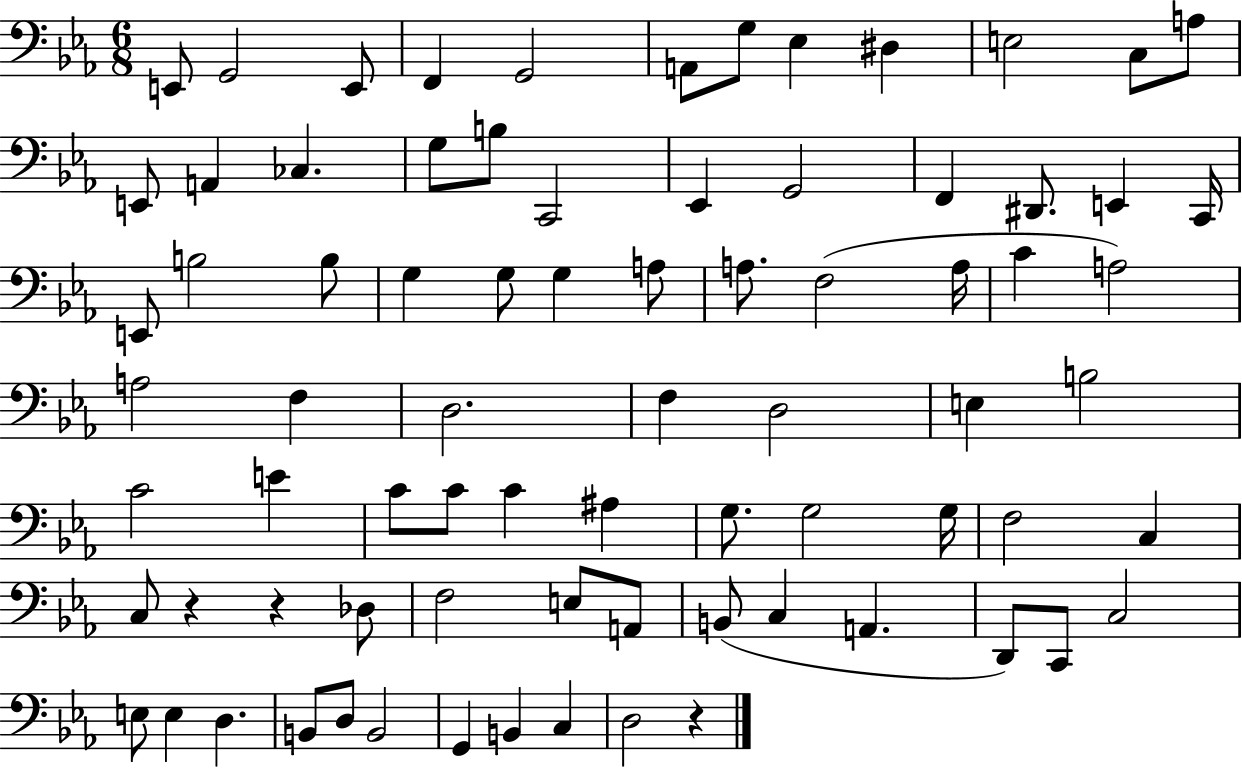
{
  \clef bass
  \numericTimeSignature
  \time 6/8
  \key ees \major
  e,8 g,2 e,8 | f,4 g,2 | a,8 g8 ees4 dis4 | e2 c8 a8 | \break e,8 a,4 ces4. | g8 b8 c,2 | ees,4 g,2 | f,4 dis,8. e,4 c,16 | \break e,8 b2 b8 | g4 g8 g4 a8 | a8. f2( a16 | c'4 a2) | \break a2 f4 | d2. | f4 d2 | e4 b2 | \break c'2 e'4 | c'8 c'8 c'4 ais4 | g8. g2 g16 | f2 c4 | \break c8 r4 r4 des8 | f2 e8 a,8 | b,8( c4 a,4. | d,8) c,8 c2 | \break e8 e4 d4. | b,8 d8 b,2 | g,4 b,4 c4 | d2 r4 | \break \bar "|."
}